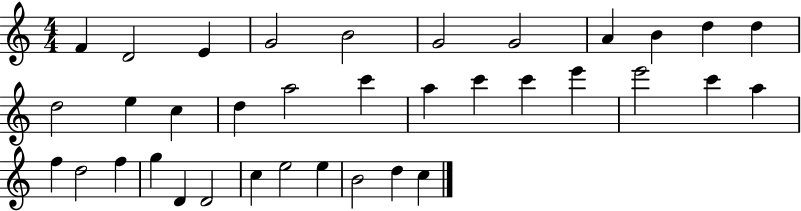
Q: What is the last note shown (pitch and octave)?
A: C5